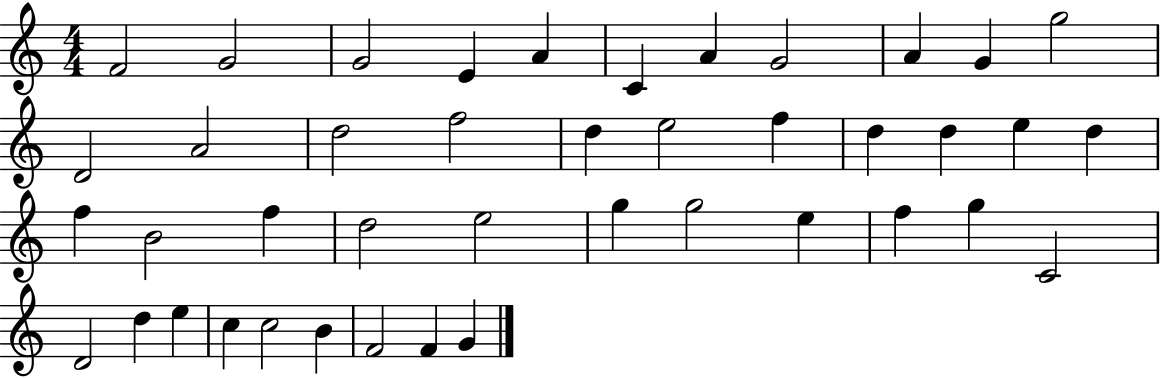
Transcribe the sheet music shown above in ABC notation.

X:1
T:
M:4/4
L:1/8
K:C
F4 G4 | G4 E2 A2 | C2 A2 G4 | A2 G2 g4 |
D4 A4 | d4 f4 | d2 e4 f2 | d2 d2 e2 d2 |
f2 B4 f2 | d4 e4 | g2 g4 e2 | f2 g2 C4 |
D4 d2 e2 | c2 c4 B2 | F4 F2 G2 |]